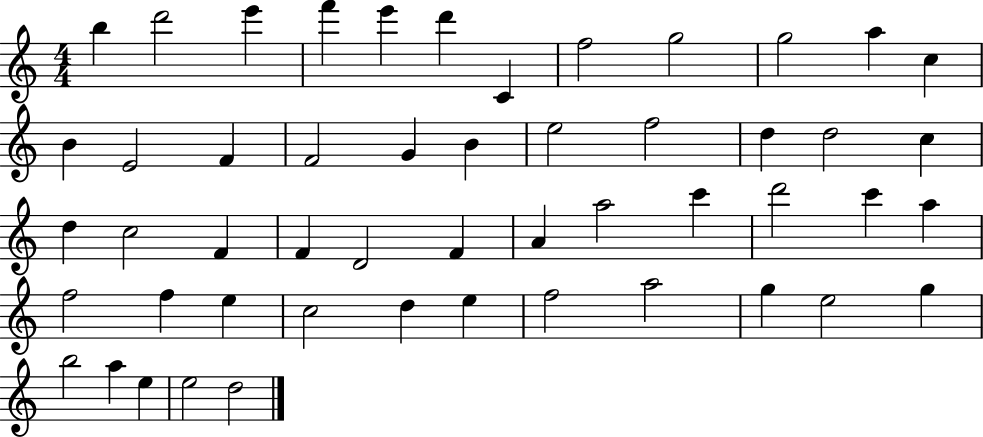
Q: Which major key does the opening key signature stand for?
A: C major